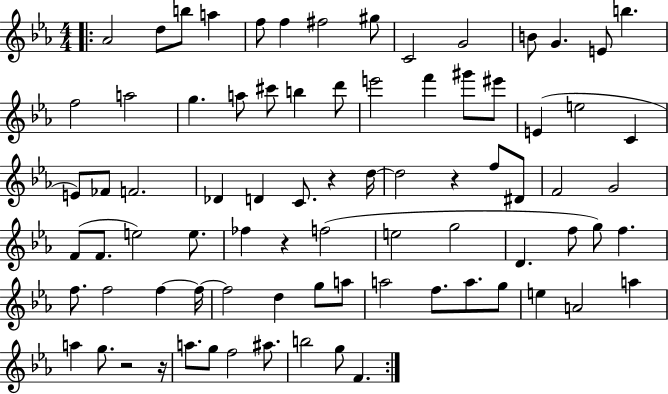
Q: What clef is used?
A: treble